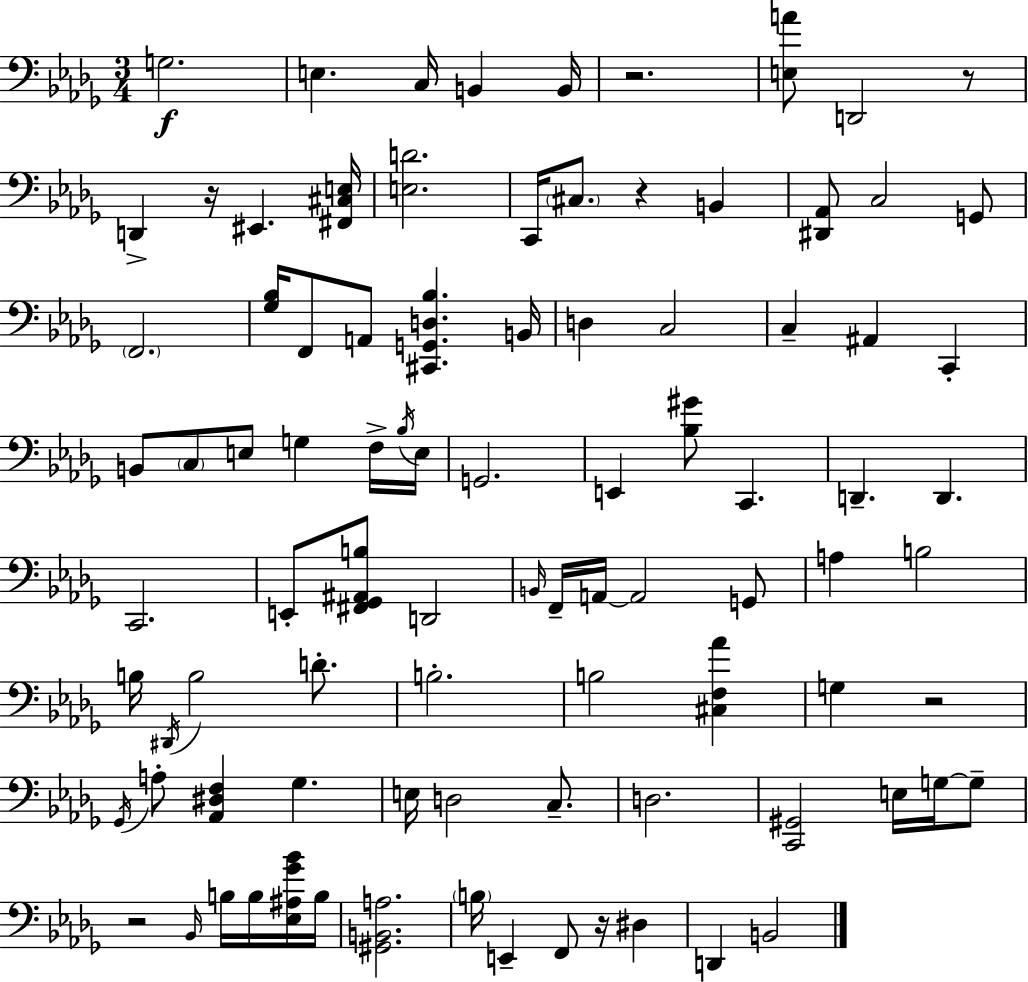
X:1
T:
M:3/4
L:1/8
K:Bbm clef=bass
!f!=G,6 | =E,3 C,/2 =B,,2 =B,,/2 | z6 | [=E,=A] =D,,4 z |
!accent!=D,,2 z/2 ^E,,3 [^F,,^C,=E,]/2 | [=E,=D]6 | C,,/2 ^C,3/2 z2 =B,,2 | [^D,,A,,] C,4 =G,, |
F,,6 | [G,B,]/2 F,, =A,, [^C,,=G,,=D,B,]3 =B,,/2 | =D,2 C,4 | !tenuto!C,2 ^A,,2 .C,,2 |
=B,, C, =E, =G,2 !accent!F,/2 {/_B,/2} =E,/2 | =G,,6 | =E,,2 [B,^G] C,,3 | !tenuto!=D,,3 =D,,3 |
C,,6 | .=E,, [^F,,G,,^A,,=B,] =D,,4 | {=B,,/2} !tenuto!F,,/2 =A,,/2- =A,,4 =G,, | =A,2 =B,4 |
=B,/2 {/^D,,/2} =B,4 .=D3/2 | .=B,6 | =B,4 [^C,F,A]2 | =G,2 z4 |
{/G,,/2} .=A, [_A,,^D,F,]2 G,3 | =E,/2 =D,4 !tenuto!C,3/2 | =D,6 | [C,,^G,,]4 =E,/2 =G,/2- !tenuto!=G, |
z4 {B,,/2} =B,/2 =B,/2 [E,^A,G_B]/2 =B,/2 | [^G,,=B,,=A,]6 | =B,/2 !tenuto!=E,,2 F,, z/2 ^D,2 | =D,,2 =B,,4 |]